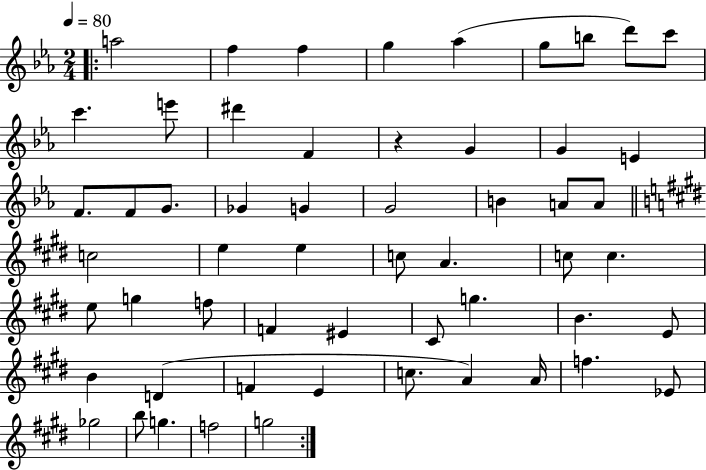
X:1
T:
M:2/4
L:1/8
Q:1/4=80
K:Eb
|: =a4 | f2 f2 | g2 (a2 | g =b d') c' |
c'3 =e' | ^d'2 F2 | z2 G2 | G2 =E2 |
F3/2 F G3/2 | _G2 =G2 | G4 | =B2 =A =A ||
K:E
=c4 | e2 e2 | =c A3 | =c =c3 |
e =g2 =f | =F2 ^E2 | C =g3 | B3 E |
B2 (=D2 | =F2 E2 | =c3/2 A2) A/2 | =f3 _E |
_g4 | b =g3 | =f4 | =g4 :|